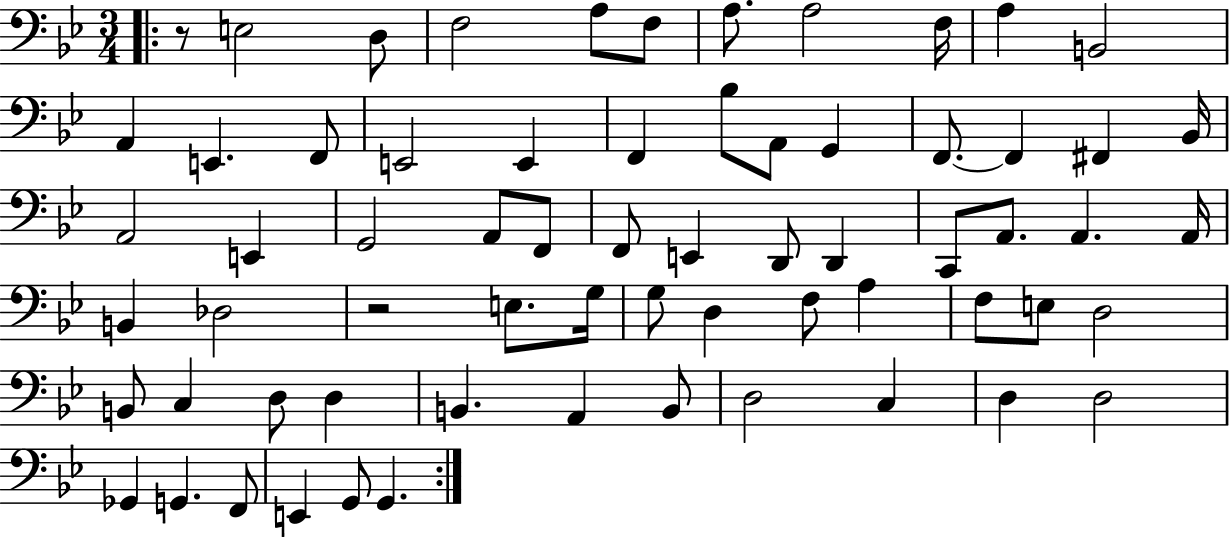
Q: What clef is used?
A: bass